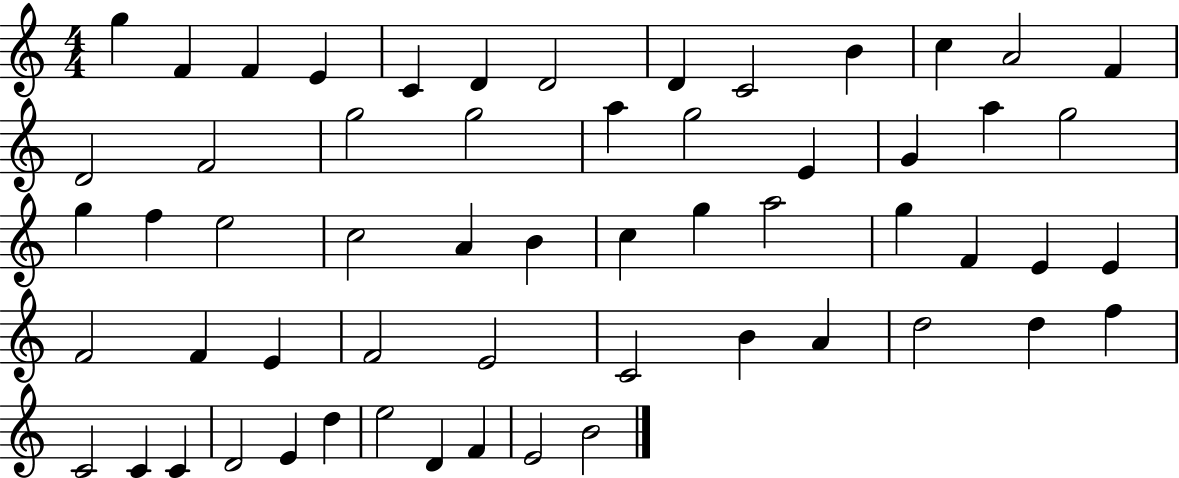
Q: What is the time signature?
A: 4/4